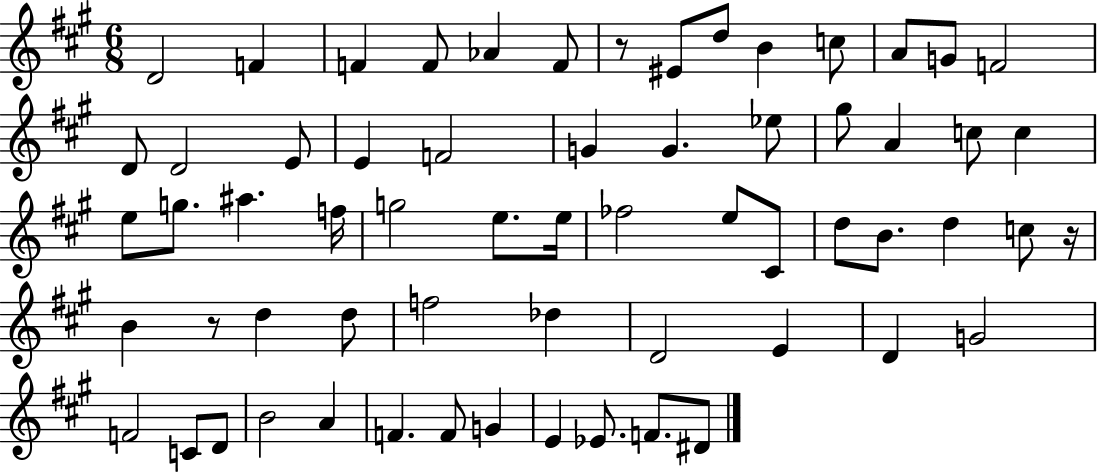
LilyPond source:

{
  \clef treble
  \numericTimeSignature
  \time 6/8
  \key a \major
  d'2 f'4 | f'4 f'8 aes'4 f'8 | r8 eis'8 d''8 b'4 c''8 | a'8 g'8 f'2 | \break d'8 d'2 e'8 | e'4 f'2 | g'4 g'4. ees''8 | gis''8 a'4 c''8 c''4 | \break e''8 g''8. ais''4. f''16 | g''2 e''8. e''16 | fes''2 e''8 cis'8 | d''8 b'8. d''4 c''8 r16 | \break b'4 r8 d''4 d''8 | f''2 des''4 | d'2 e'4 | d'4 g'2 | \break f'2 c'8 d'8 | b'2 a'4 | f'4. f'8 g'4 | e'4 ees'8. f'8. dis'8 | \break \bar "|."
}